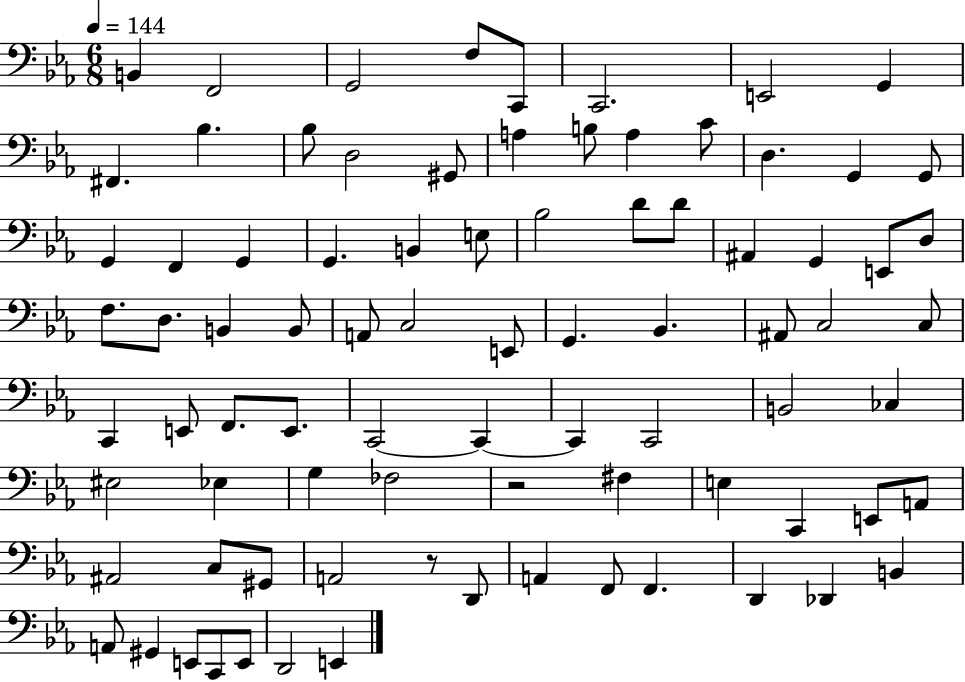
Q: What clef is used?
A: bass